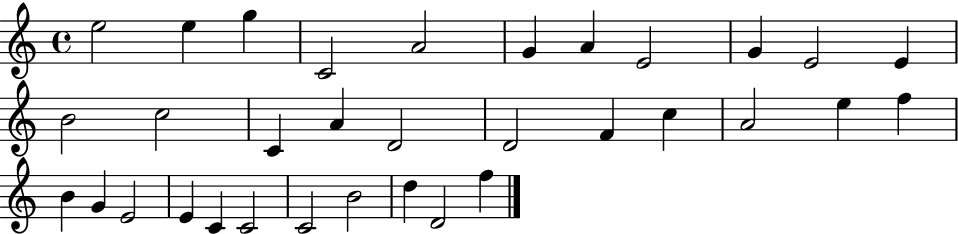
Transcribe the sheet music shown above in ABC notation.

X:1
T:
M:C
L:1/8
K:C
e4 e2 g2 | C4 A4 | G2 A2 E4 | G2 E4 E2 |
B4 c4 | C2 A2 D4 | D4 F2 c2 | A4 e2 f2 |
B2 G2 E4 | E2 C2 C4 | C4 B4 | d2 D4 f2 |]